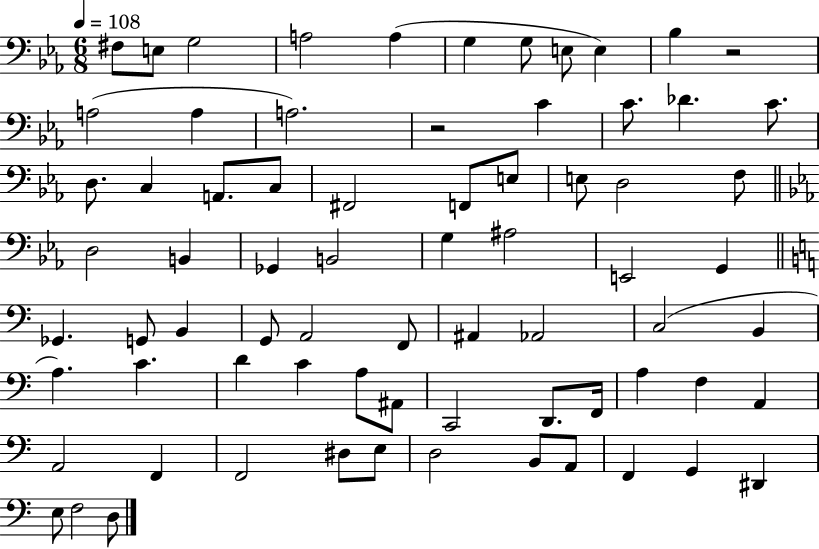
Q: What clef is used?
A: bass